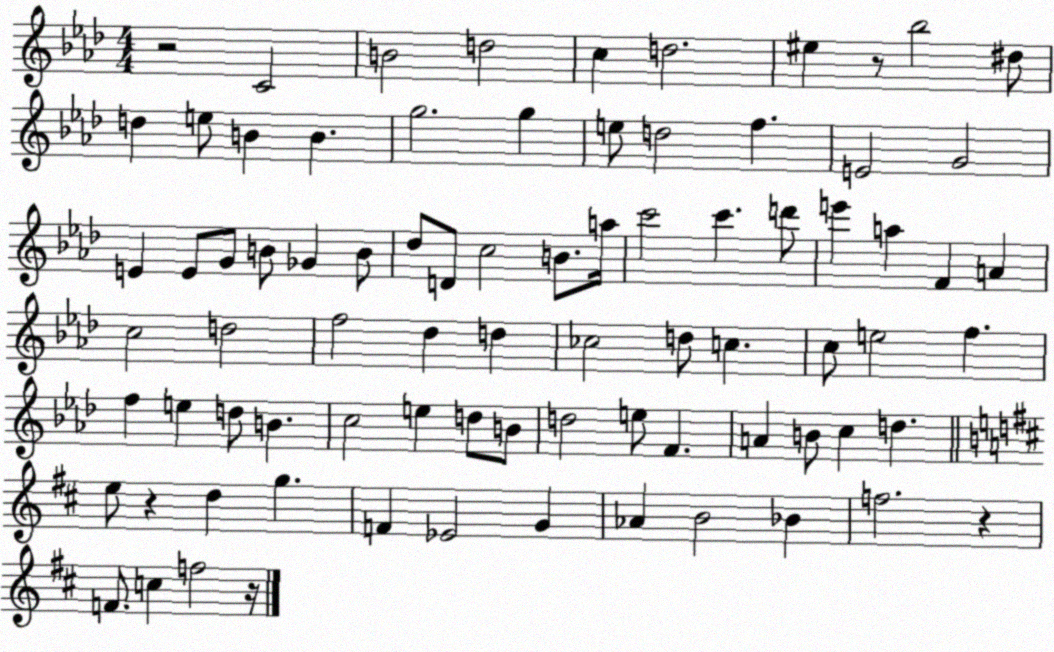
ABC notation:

X:1
T:
M:4/4
L:1/8
K:Ab
z4 C4 | =B4 =d4 | c2 =d6 | ^e2 z b4 ^d |
=d2 =e =B2 =B3 | g6 g2 | =e =d4 f3 | =E4 G4 |
=E2 =E G =B _G2 =B | d =D c4 =B3/2 =a/2 | c'4 c'3 =d' | =e'2 =a2 F2 =A2 |
c4 =d4 | f4 d2 =d2 | _c4 =d =c3 | c =e4 f3 |
f2 =e2 =d =B3 | c4 =e2 =d =B | =d4 =e F3 | =A2 =B c2 =d3 ||
K:D
e z2 d2 g3 | =F2 _E4 G2 | _A2 B4 _B2 | =f6 z2 |
=F3/2 =c2 =f4 z/2 |]